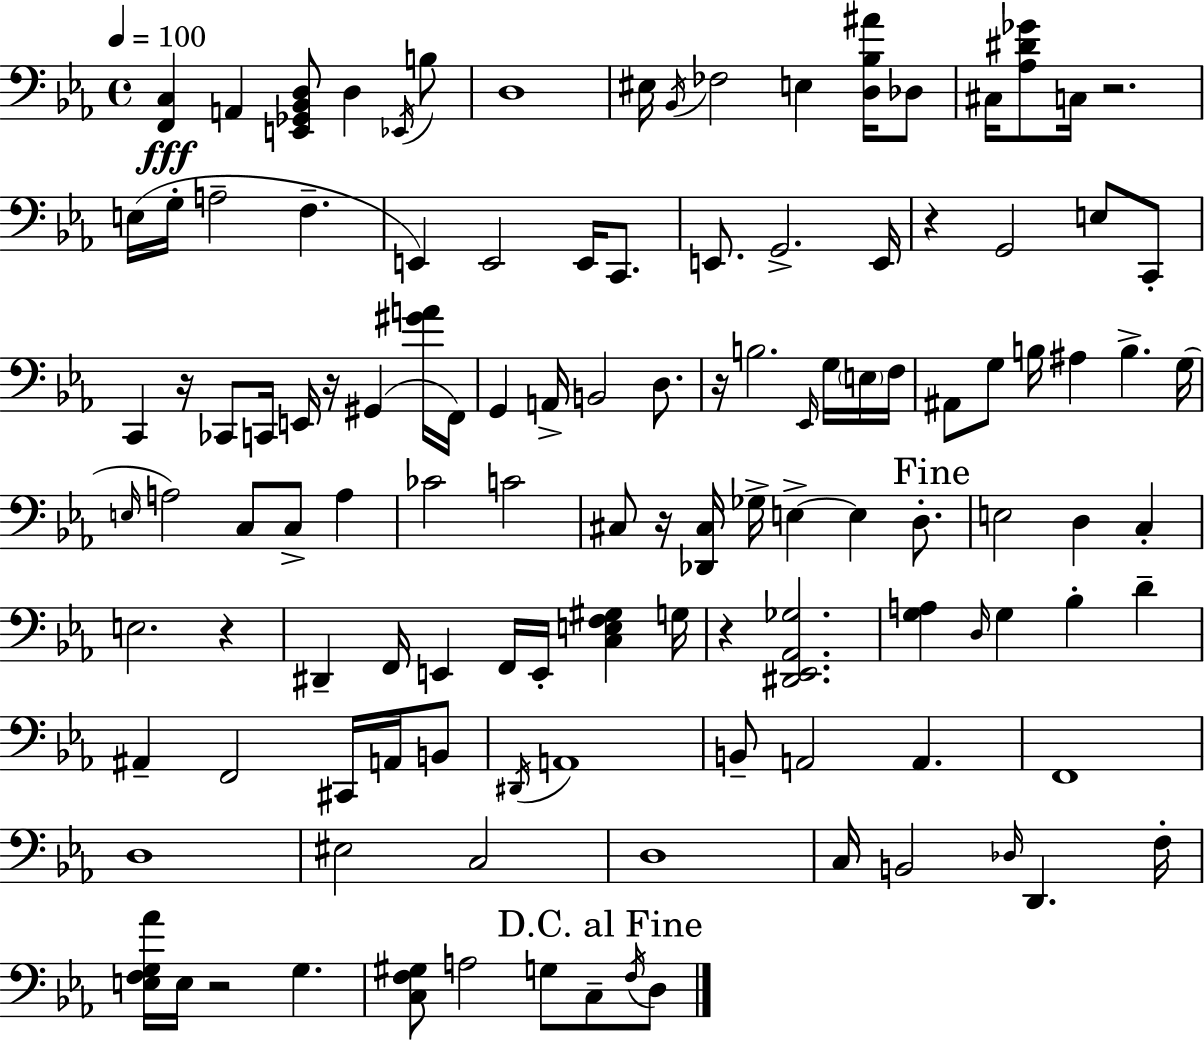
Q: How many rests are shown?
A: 9